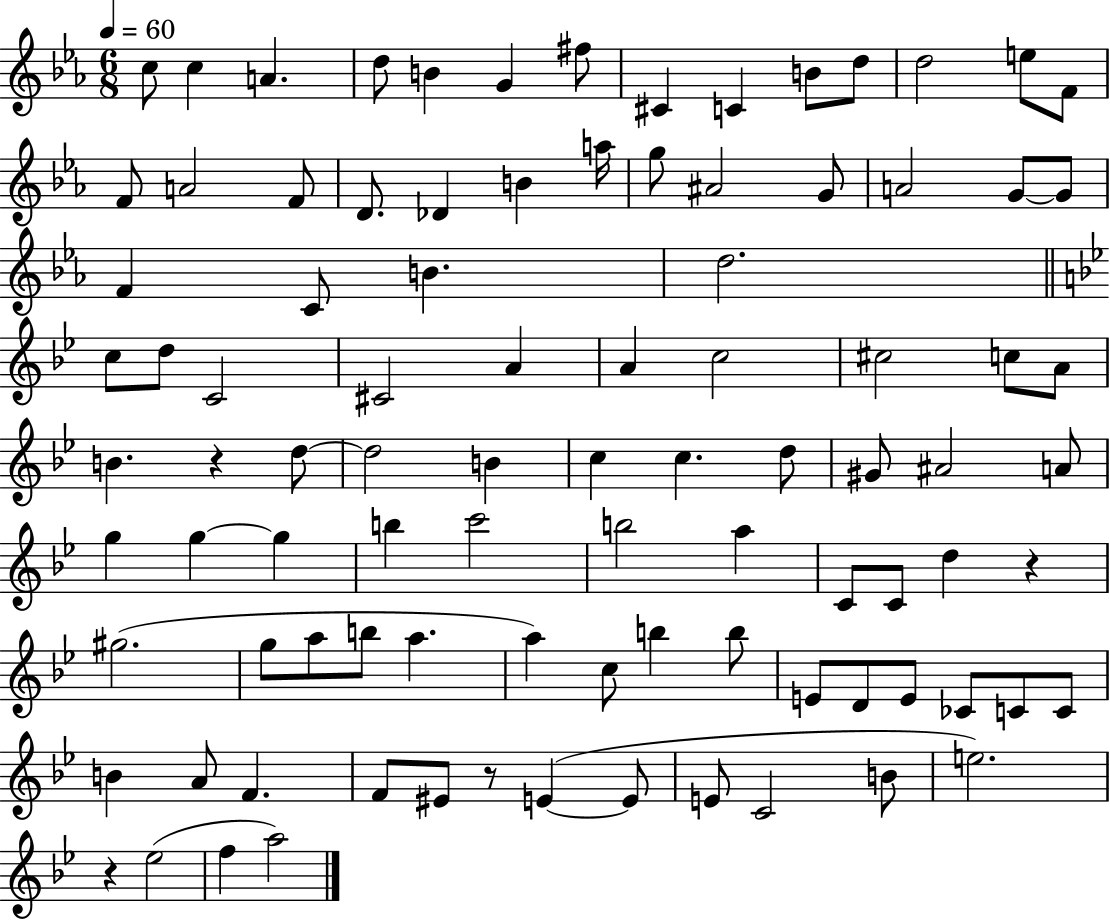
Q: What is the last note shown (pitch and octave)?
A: A5